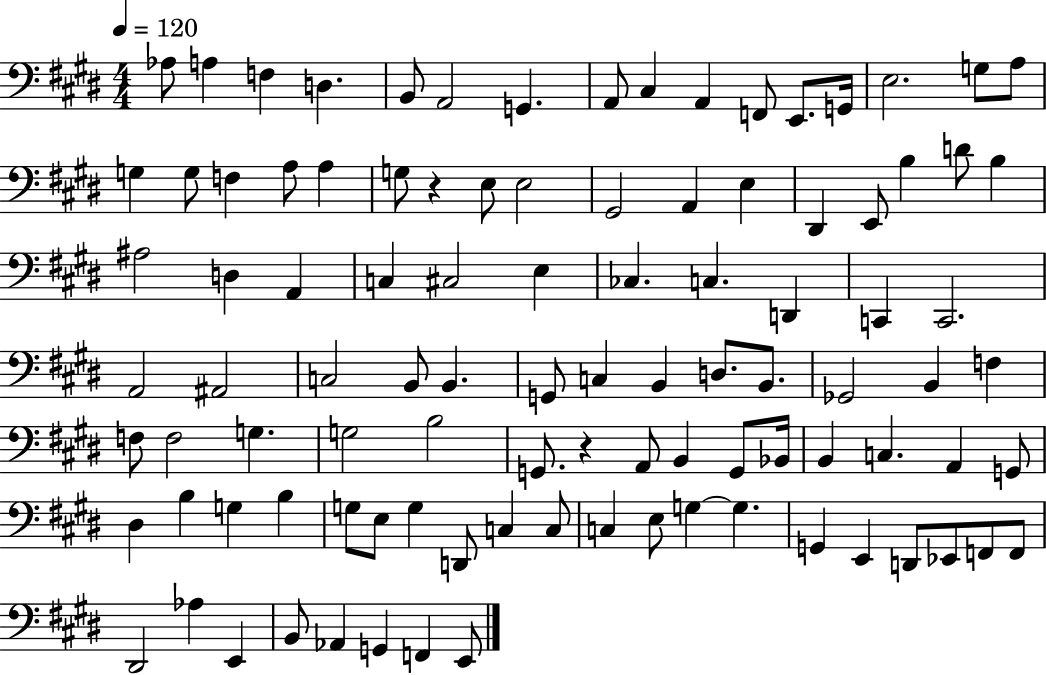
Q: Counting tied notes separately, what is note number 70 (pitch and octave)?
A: G2